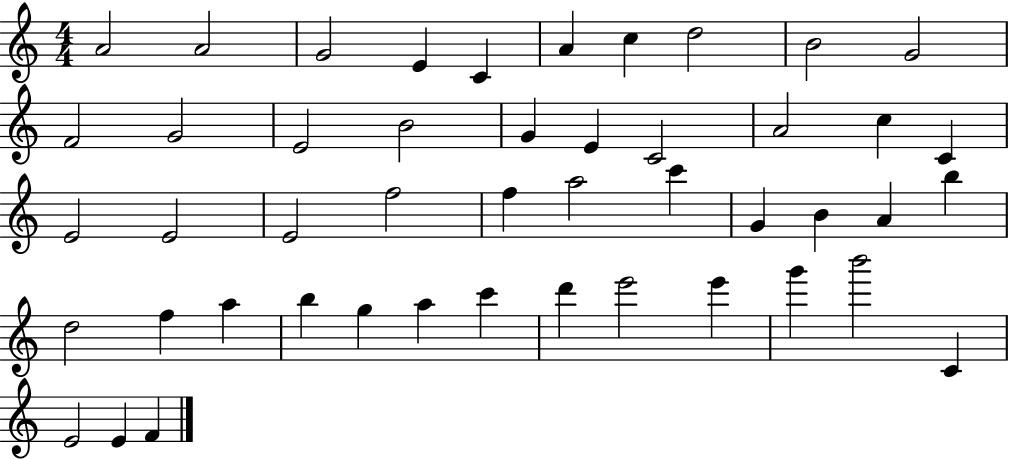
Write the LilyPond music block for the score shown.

{
  \clef treble
  \numericTimeSignature
  \time 4/4
  \key c \major
  a'2 a'2 | g'2 e'4 c'4 | a'4 c''4 d''2 | b'2 g'2 | \break f'2 g'2 | e'2 b'2 | g'4 e'4 c'2 | a'2 c''4 c'4 | \break e'2 e'2 | e'2 f''2 | f''4 a''2 c'''4 | g'4 b'4 a'4 b''4 | \break d''2 f''4 a''4 | b''4 g''4 a''4 c'''4 | d'''4 e'''2 e'''4 | g'''4 b'''2 c'4 | \break e'2 e'4 f'4 | \bar "|."
}